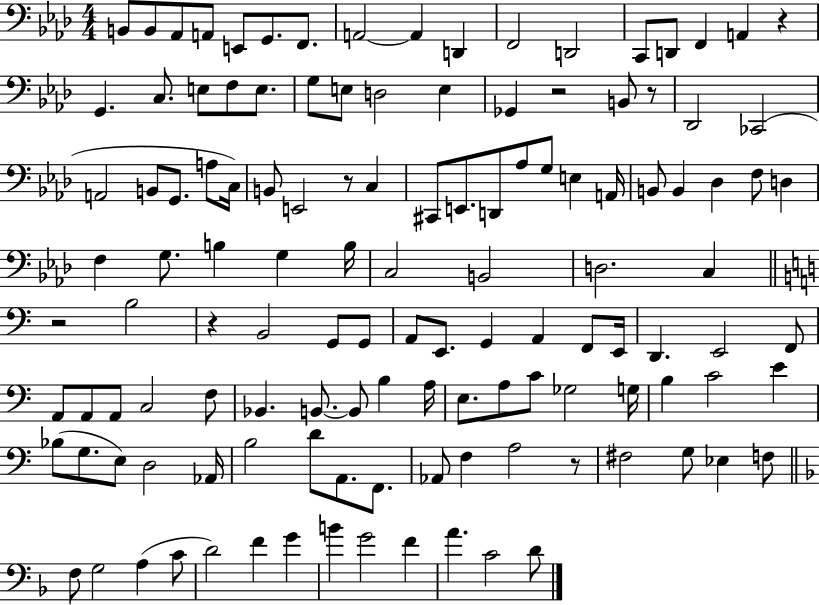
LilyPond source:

{
  \clef bass
  \numericTimeSignature
  \time 4/4
  \key aes \major
  b,8 b,8 aes,8 a,8 e,8 g,8. f,8. | a,2~ a,4 d,4 | f,2 d,2 | c,8 d,8 f,4 a,4 r4 | \break g,4. c8. e8 f8 e8. | g8 e8 d2 e4 | ges,4 r2 b,8 r8 | des,2 ces,2( | \break a,2 b,8 g,8. a8 c16) | b,8 e,2 r8 c4 | cis,8 e,8. d,8 aes8 g8 e4 a,16 | b,8 b,4 des4 f8 d4 | \break f4 g8. b4 g4 b16 | c2 b,2 | d2. c4 | \bar "||" \break \key a \minor r2 b2 | r4 b,2 g,8 g,8 | a,8 e,8. g,4 a,4 f,8 e,16 | d,4. e,2 f,8 | \break a,8 a,8 a,8 c2 f8 | bes,4. b,8.~ b,8 b4 a16 | e8. a8 c'8 ges2 g16 | b4 c'2 e'4 | \break bes8( g8. e8) d2 aes,16 | b2 d'8 a,8. f,8. | aes,8 f4 a2 r8 | fis2 g8 ees4 f8 | \break \bar "||" \break \key f \major f8 g2 a4( c'8 | d'2) f'4 g'4 | b'4 g'2 f'4 | a'4. c'2 d'8 | \break \bar "|."
}